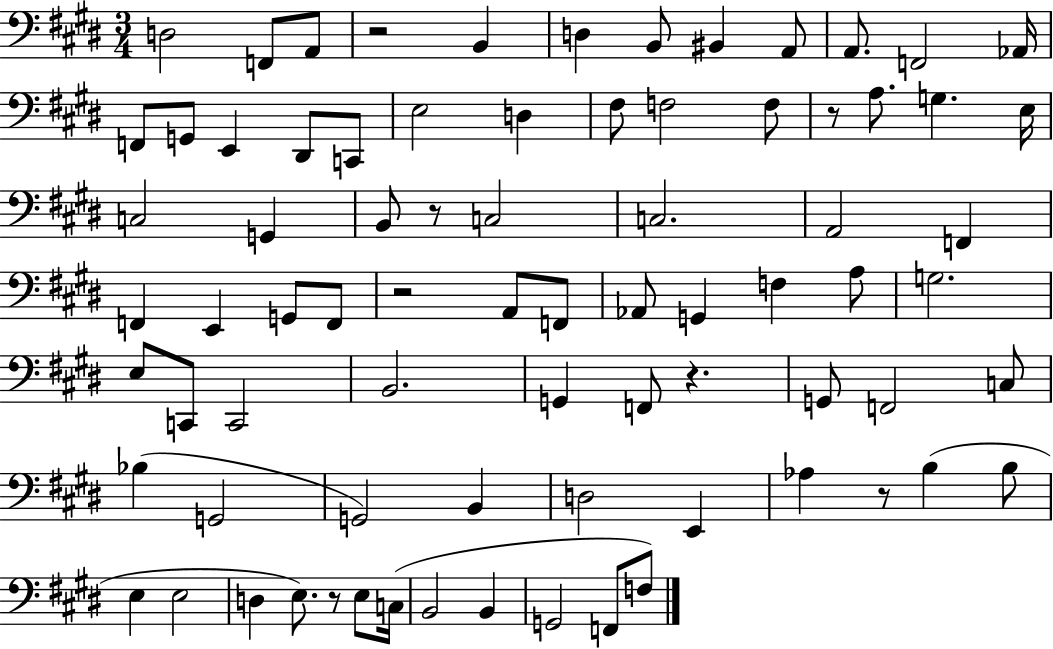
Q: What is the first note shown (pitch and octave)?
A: D3